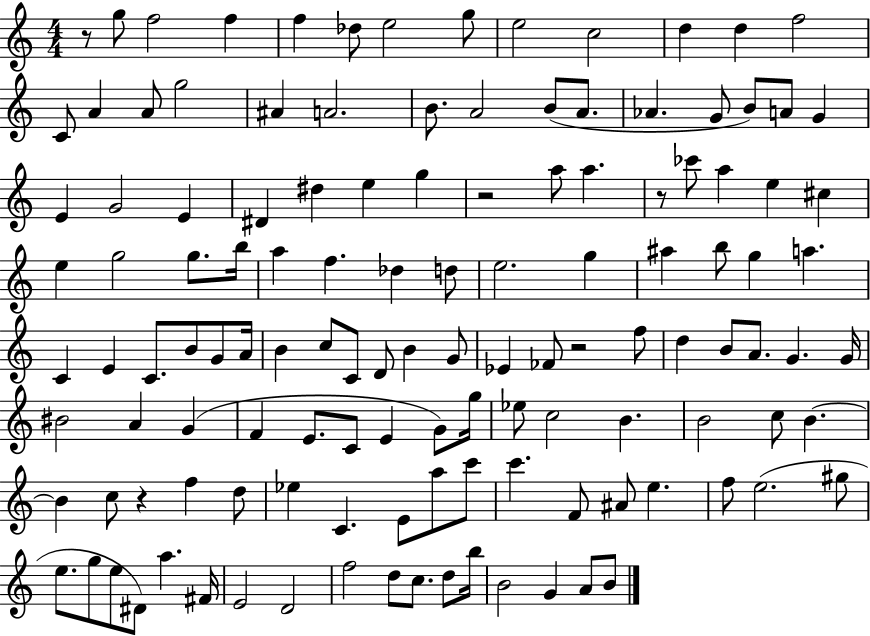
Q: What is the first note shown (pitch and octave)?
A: G5